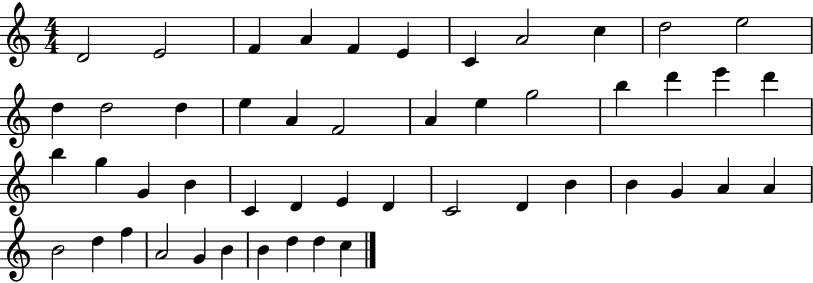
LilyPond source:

{
  \clef treble
  \numericTimeSignature
  \time 4/4
  \key c \major
  d'2 e'2 | f'4 a'4 f'4 e'4 | c'4 a'2 c''4 | d''2 e''2 | \break d''4 d''2 d''4 | e''4 a'4 f'2 | a'4 e''4 g''2 | b''4 d'''4 e'''4 d'''4 | \break b''4 g''4 g'4 b'4 | c'4 d'4 e'4 d'4 | c'2 d'4 b'4 | b'4 g'4 a'4 a'4 | \break b'2 d''4 f''4 | a'2 g'4 b'4 | b'4 d''4 d''4 c''4 | \bar "|."
}